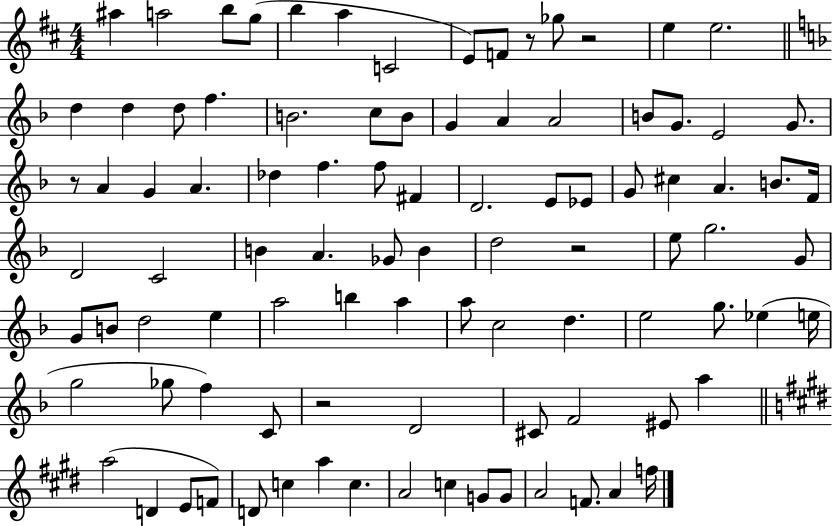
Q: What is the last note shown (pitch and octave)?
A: F5